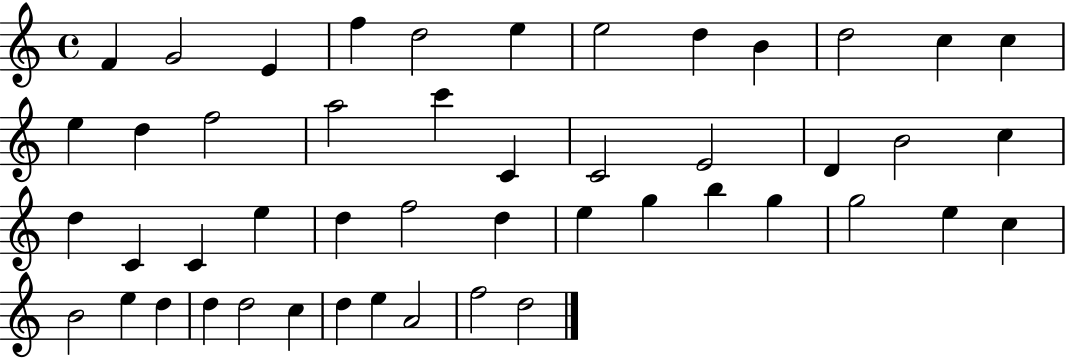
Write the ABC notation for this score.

X:1
T:
M:C
L:1/8
K:C
F2 G4 E2 | f2 d4 e2 | e4 d2 B2 | d4 c2 c2 |
e2 d2 f4 | a4 c'2 C2 | C4 E4 | D2 B4 c2 |
d2 C2 C2 e2 | d2 f4 d2 | e2 g2 b2 g2 | g4 e2 c2 |
B4 e2 d2 | d2 d4 c2 | d2 e2 A4 | f4 d4 |]